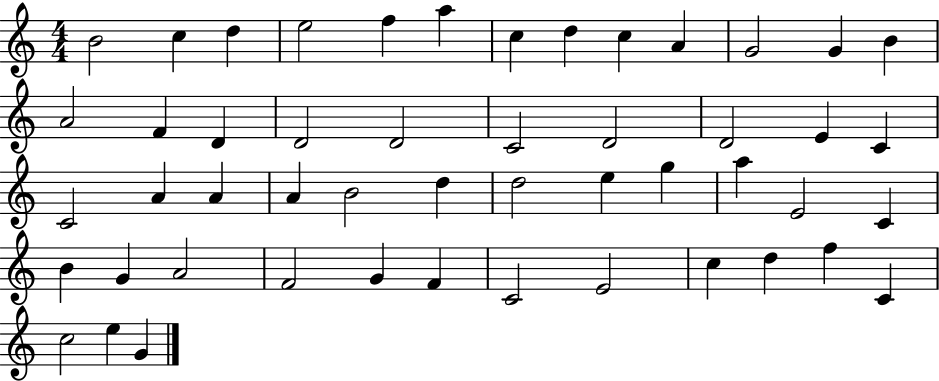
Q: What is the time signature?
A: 4/4